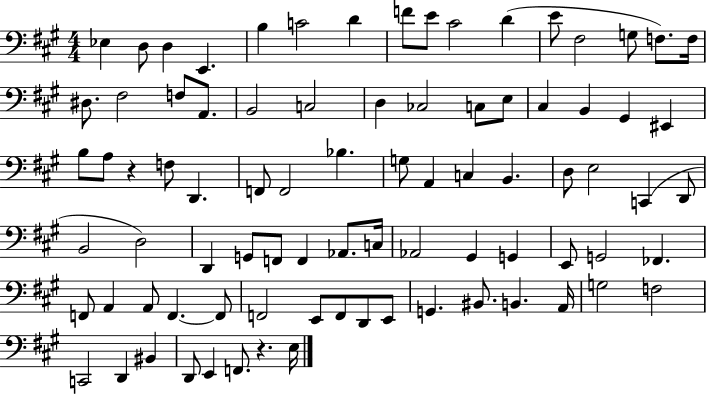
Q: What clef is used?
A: bass